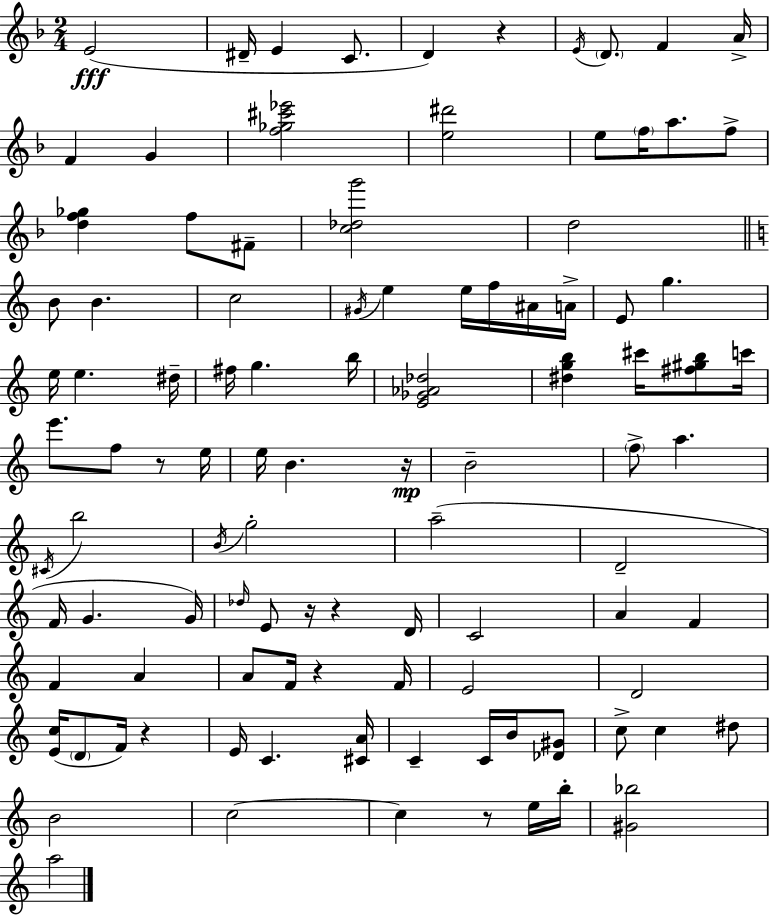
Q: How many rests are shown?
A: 8